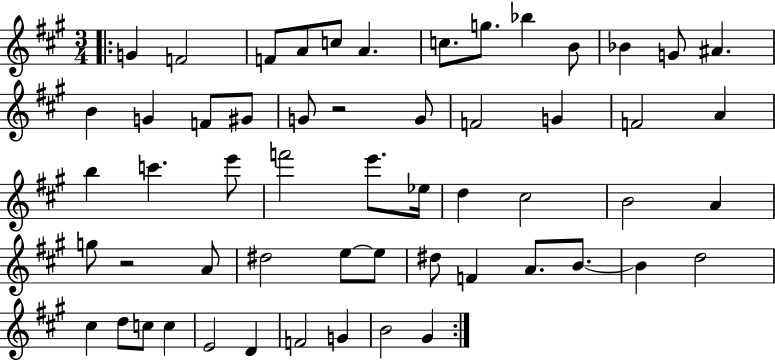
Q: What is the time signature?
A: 3/4